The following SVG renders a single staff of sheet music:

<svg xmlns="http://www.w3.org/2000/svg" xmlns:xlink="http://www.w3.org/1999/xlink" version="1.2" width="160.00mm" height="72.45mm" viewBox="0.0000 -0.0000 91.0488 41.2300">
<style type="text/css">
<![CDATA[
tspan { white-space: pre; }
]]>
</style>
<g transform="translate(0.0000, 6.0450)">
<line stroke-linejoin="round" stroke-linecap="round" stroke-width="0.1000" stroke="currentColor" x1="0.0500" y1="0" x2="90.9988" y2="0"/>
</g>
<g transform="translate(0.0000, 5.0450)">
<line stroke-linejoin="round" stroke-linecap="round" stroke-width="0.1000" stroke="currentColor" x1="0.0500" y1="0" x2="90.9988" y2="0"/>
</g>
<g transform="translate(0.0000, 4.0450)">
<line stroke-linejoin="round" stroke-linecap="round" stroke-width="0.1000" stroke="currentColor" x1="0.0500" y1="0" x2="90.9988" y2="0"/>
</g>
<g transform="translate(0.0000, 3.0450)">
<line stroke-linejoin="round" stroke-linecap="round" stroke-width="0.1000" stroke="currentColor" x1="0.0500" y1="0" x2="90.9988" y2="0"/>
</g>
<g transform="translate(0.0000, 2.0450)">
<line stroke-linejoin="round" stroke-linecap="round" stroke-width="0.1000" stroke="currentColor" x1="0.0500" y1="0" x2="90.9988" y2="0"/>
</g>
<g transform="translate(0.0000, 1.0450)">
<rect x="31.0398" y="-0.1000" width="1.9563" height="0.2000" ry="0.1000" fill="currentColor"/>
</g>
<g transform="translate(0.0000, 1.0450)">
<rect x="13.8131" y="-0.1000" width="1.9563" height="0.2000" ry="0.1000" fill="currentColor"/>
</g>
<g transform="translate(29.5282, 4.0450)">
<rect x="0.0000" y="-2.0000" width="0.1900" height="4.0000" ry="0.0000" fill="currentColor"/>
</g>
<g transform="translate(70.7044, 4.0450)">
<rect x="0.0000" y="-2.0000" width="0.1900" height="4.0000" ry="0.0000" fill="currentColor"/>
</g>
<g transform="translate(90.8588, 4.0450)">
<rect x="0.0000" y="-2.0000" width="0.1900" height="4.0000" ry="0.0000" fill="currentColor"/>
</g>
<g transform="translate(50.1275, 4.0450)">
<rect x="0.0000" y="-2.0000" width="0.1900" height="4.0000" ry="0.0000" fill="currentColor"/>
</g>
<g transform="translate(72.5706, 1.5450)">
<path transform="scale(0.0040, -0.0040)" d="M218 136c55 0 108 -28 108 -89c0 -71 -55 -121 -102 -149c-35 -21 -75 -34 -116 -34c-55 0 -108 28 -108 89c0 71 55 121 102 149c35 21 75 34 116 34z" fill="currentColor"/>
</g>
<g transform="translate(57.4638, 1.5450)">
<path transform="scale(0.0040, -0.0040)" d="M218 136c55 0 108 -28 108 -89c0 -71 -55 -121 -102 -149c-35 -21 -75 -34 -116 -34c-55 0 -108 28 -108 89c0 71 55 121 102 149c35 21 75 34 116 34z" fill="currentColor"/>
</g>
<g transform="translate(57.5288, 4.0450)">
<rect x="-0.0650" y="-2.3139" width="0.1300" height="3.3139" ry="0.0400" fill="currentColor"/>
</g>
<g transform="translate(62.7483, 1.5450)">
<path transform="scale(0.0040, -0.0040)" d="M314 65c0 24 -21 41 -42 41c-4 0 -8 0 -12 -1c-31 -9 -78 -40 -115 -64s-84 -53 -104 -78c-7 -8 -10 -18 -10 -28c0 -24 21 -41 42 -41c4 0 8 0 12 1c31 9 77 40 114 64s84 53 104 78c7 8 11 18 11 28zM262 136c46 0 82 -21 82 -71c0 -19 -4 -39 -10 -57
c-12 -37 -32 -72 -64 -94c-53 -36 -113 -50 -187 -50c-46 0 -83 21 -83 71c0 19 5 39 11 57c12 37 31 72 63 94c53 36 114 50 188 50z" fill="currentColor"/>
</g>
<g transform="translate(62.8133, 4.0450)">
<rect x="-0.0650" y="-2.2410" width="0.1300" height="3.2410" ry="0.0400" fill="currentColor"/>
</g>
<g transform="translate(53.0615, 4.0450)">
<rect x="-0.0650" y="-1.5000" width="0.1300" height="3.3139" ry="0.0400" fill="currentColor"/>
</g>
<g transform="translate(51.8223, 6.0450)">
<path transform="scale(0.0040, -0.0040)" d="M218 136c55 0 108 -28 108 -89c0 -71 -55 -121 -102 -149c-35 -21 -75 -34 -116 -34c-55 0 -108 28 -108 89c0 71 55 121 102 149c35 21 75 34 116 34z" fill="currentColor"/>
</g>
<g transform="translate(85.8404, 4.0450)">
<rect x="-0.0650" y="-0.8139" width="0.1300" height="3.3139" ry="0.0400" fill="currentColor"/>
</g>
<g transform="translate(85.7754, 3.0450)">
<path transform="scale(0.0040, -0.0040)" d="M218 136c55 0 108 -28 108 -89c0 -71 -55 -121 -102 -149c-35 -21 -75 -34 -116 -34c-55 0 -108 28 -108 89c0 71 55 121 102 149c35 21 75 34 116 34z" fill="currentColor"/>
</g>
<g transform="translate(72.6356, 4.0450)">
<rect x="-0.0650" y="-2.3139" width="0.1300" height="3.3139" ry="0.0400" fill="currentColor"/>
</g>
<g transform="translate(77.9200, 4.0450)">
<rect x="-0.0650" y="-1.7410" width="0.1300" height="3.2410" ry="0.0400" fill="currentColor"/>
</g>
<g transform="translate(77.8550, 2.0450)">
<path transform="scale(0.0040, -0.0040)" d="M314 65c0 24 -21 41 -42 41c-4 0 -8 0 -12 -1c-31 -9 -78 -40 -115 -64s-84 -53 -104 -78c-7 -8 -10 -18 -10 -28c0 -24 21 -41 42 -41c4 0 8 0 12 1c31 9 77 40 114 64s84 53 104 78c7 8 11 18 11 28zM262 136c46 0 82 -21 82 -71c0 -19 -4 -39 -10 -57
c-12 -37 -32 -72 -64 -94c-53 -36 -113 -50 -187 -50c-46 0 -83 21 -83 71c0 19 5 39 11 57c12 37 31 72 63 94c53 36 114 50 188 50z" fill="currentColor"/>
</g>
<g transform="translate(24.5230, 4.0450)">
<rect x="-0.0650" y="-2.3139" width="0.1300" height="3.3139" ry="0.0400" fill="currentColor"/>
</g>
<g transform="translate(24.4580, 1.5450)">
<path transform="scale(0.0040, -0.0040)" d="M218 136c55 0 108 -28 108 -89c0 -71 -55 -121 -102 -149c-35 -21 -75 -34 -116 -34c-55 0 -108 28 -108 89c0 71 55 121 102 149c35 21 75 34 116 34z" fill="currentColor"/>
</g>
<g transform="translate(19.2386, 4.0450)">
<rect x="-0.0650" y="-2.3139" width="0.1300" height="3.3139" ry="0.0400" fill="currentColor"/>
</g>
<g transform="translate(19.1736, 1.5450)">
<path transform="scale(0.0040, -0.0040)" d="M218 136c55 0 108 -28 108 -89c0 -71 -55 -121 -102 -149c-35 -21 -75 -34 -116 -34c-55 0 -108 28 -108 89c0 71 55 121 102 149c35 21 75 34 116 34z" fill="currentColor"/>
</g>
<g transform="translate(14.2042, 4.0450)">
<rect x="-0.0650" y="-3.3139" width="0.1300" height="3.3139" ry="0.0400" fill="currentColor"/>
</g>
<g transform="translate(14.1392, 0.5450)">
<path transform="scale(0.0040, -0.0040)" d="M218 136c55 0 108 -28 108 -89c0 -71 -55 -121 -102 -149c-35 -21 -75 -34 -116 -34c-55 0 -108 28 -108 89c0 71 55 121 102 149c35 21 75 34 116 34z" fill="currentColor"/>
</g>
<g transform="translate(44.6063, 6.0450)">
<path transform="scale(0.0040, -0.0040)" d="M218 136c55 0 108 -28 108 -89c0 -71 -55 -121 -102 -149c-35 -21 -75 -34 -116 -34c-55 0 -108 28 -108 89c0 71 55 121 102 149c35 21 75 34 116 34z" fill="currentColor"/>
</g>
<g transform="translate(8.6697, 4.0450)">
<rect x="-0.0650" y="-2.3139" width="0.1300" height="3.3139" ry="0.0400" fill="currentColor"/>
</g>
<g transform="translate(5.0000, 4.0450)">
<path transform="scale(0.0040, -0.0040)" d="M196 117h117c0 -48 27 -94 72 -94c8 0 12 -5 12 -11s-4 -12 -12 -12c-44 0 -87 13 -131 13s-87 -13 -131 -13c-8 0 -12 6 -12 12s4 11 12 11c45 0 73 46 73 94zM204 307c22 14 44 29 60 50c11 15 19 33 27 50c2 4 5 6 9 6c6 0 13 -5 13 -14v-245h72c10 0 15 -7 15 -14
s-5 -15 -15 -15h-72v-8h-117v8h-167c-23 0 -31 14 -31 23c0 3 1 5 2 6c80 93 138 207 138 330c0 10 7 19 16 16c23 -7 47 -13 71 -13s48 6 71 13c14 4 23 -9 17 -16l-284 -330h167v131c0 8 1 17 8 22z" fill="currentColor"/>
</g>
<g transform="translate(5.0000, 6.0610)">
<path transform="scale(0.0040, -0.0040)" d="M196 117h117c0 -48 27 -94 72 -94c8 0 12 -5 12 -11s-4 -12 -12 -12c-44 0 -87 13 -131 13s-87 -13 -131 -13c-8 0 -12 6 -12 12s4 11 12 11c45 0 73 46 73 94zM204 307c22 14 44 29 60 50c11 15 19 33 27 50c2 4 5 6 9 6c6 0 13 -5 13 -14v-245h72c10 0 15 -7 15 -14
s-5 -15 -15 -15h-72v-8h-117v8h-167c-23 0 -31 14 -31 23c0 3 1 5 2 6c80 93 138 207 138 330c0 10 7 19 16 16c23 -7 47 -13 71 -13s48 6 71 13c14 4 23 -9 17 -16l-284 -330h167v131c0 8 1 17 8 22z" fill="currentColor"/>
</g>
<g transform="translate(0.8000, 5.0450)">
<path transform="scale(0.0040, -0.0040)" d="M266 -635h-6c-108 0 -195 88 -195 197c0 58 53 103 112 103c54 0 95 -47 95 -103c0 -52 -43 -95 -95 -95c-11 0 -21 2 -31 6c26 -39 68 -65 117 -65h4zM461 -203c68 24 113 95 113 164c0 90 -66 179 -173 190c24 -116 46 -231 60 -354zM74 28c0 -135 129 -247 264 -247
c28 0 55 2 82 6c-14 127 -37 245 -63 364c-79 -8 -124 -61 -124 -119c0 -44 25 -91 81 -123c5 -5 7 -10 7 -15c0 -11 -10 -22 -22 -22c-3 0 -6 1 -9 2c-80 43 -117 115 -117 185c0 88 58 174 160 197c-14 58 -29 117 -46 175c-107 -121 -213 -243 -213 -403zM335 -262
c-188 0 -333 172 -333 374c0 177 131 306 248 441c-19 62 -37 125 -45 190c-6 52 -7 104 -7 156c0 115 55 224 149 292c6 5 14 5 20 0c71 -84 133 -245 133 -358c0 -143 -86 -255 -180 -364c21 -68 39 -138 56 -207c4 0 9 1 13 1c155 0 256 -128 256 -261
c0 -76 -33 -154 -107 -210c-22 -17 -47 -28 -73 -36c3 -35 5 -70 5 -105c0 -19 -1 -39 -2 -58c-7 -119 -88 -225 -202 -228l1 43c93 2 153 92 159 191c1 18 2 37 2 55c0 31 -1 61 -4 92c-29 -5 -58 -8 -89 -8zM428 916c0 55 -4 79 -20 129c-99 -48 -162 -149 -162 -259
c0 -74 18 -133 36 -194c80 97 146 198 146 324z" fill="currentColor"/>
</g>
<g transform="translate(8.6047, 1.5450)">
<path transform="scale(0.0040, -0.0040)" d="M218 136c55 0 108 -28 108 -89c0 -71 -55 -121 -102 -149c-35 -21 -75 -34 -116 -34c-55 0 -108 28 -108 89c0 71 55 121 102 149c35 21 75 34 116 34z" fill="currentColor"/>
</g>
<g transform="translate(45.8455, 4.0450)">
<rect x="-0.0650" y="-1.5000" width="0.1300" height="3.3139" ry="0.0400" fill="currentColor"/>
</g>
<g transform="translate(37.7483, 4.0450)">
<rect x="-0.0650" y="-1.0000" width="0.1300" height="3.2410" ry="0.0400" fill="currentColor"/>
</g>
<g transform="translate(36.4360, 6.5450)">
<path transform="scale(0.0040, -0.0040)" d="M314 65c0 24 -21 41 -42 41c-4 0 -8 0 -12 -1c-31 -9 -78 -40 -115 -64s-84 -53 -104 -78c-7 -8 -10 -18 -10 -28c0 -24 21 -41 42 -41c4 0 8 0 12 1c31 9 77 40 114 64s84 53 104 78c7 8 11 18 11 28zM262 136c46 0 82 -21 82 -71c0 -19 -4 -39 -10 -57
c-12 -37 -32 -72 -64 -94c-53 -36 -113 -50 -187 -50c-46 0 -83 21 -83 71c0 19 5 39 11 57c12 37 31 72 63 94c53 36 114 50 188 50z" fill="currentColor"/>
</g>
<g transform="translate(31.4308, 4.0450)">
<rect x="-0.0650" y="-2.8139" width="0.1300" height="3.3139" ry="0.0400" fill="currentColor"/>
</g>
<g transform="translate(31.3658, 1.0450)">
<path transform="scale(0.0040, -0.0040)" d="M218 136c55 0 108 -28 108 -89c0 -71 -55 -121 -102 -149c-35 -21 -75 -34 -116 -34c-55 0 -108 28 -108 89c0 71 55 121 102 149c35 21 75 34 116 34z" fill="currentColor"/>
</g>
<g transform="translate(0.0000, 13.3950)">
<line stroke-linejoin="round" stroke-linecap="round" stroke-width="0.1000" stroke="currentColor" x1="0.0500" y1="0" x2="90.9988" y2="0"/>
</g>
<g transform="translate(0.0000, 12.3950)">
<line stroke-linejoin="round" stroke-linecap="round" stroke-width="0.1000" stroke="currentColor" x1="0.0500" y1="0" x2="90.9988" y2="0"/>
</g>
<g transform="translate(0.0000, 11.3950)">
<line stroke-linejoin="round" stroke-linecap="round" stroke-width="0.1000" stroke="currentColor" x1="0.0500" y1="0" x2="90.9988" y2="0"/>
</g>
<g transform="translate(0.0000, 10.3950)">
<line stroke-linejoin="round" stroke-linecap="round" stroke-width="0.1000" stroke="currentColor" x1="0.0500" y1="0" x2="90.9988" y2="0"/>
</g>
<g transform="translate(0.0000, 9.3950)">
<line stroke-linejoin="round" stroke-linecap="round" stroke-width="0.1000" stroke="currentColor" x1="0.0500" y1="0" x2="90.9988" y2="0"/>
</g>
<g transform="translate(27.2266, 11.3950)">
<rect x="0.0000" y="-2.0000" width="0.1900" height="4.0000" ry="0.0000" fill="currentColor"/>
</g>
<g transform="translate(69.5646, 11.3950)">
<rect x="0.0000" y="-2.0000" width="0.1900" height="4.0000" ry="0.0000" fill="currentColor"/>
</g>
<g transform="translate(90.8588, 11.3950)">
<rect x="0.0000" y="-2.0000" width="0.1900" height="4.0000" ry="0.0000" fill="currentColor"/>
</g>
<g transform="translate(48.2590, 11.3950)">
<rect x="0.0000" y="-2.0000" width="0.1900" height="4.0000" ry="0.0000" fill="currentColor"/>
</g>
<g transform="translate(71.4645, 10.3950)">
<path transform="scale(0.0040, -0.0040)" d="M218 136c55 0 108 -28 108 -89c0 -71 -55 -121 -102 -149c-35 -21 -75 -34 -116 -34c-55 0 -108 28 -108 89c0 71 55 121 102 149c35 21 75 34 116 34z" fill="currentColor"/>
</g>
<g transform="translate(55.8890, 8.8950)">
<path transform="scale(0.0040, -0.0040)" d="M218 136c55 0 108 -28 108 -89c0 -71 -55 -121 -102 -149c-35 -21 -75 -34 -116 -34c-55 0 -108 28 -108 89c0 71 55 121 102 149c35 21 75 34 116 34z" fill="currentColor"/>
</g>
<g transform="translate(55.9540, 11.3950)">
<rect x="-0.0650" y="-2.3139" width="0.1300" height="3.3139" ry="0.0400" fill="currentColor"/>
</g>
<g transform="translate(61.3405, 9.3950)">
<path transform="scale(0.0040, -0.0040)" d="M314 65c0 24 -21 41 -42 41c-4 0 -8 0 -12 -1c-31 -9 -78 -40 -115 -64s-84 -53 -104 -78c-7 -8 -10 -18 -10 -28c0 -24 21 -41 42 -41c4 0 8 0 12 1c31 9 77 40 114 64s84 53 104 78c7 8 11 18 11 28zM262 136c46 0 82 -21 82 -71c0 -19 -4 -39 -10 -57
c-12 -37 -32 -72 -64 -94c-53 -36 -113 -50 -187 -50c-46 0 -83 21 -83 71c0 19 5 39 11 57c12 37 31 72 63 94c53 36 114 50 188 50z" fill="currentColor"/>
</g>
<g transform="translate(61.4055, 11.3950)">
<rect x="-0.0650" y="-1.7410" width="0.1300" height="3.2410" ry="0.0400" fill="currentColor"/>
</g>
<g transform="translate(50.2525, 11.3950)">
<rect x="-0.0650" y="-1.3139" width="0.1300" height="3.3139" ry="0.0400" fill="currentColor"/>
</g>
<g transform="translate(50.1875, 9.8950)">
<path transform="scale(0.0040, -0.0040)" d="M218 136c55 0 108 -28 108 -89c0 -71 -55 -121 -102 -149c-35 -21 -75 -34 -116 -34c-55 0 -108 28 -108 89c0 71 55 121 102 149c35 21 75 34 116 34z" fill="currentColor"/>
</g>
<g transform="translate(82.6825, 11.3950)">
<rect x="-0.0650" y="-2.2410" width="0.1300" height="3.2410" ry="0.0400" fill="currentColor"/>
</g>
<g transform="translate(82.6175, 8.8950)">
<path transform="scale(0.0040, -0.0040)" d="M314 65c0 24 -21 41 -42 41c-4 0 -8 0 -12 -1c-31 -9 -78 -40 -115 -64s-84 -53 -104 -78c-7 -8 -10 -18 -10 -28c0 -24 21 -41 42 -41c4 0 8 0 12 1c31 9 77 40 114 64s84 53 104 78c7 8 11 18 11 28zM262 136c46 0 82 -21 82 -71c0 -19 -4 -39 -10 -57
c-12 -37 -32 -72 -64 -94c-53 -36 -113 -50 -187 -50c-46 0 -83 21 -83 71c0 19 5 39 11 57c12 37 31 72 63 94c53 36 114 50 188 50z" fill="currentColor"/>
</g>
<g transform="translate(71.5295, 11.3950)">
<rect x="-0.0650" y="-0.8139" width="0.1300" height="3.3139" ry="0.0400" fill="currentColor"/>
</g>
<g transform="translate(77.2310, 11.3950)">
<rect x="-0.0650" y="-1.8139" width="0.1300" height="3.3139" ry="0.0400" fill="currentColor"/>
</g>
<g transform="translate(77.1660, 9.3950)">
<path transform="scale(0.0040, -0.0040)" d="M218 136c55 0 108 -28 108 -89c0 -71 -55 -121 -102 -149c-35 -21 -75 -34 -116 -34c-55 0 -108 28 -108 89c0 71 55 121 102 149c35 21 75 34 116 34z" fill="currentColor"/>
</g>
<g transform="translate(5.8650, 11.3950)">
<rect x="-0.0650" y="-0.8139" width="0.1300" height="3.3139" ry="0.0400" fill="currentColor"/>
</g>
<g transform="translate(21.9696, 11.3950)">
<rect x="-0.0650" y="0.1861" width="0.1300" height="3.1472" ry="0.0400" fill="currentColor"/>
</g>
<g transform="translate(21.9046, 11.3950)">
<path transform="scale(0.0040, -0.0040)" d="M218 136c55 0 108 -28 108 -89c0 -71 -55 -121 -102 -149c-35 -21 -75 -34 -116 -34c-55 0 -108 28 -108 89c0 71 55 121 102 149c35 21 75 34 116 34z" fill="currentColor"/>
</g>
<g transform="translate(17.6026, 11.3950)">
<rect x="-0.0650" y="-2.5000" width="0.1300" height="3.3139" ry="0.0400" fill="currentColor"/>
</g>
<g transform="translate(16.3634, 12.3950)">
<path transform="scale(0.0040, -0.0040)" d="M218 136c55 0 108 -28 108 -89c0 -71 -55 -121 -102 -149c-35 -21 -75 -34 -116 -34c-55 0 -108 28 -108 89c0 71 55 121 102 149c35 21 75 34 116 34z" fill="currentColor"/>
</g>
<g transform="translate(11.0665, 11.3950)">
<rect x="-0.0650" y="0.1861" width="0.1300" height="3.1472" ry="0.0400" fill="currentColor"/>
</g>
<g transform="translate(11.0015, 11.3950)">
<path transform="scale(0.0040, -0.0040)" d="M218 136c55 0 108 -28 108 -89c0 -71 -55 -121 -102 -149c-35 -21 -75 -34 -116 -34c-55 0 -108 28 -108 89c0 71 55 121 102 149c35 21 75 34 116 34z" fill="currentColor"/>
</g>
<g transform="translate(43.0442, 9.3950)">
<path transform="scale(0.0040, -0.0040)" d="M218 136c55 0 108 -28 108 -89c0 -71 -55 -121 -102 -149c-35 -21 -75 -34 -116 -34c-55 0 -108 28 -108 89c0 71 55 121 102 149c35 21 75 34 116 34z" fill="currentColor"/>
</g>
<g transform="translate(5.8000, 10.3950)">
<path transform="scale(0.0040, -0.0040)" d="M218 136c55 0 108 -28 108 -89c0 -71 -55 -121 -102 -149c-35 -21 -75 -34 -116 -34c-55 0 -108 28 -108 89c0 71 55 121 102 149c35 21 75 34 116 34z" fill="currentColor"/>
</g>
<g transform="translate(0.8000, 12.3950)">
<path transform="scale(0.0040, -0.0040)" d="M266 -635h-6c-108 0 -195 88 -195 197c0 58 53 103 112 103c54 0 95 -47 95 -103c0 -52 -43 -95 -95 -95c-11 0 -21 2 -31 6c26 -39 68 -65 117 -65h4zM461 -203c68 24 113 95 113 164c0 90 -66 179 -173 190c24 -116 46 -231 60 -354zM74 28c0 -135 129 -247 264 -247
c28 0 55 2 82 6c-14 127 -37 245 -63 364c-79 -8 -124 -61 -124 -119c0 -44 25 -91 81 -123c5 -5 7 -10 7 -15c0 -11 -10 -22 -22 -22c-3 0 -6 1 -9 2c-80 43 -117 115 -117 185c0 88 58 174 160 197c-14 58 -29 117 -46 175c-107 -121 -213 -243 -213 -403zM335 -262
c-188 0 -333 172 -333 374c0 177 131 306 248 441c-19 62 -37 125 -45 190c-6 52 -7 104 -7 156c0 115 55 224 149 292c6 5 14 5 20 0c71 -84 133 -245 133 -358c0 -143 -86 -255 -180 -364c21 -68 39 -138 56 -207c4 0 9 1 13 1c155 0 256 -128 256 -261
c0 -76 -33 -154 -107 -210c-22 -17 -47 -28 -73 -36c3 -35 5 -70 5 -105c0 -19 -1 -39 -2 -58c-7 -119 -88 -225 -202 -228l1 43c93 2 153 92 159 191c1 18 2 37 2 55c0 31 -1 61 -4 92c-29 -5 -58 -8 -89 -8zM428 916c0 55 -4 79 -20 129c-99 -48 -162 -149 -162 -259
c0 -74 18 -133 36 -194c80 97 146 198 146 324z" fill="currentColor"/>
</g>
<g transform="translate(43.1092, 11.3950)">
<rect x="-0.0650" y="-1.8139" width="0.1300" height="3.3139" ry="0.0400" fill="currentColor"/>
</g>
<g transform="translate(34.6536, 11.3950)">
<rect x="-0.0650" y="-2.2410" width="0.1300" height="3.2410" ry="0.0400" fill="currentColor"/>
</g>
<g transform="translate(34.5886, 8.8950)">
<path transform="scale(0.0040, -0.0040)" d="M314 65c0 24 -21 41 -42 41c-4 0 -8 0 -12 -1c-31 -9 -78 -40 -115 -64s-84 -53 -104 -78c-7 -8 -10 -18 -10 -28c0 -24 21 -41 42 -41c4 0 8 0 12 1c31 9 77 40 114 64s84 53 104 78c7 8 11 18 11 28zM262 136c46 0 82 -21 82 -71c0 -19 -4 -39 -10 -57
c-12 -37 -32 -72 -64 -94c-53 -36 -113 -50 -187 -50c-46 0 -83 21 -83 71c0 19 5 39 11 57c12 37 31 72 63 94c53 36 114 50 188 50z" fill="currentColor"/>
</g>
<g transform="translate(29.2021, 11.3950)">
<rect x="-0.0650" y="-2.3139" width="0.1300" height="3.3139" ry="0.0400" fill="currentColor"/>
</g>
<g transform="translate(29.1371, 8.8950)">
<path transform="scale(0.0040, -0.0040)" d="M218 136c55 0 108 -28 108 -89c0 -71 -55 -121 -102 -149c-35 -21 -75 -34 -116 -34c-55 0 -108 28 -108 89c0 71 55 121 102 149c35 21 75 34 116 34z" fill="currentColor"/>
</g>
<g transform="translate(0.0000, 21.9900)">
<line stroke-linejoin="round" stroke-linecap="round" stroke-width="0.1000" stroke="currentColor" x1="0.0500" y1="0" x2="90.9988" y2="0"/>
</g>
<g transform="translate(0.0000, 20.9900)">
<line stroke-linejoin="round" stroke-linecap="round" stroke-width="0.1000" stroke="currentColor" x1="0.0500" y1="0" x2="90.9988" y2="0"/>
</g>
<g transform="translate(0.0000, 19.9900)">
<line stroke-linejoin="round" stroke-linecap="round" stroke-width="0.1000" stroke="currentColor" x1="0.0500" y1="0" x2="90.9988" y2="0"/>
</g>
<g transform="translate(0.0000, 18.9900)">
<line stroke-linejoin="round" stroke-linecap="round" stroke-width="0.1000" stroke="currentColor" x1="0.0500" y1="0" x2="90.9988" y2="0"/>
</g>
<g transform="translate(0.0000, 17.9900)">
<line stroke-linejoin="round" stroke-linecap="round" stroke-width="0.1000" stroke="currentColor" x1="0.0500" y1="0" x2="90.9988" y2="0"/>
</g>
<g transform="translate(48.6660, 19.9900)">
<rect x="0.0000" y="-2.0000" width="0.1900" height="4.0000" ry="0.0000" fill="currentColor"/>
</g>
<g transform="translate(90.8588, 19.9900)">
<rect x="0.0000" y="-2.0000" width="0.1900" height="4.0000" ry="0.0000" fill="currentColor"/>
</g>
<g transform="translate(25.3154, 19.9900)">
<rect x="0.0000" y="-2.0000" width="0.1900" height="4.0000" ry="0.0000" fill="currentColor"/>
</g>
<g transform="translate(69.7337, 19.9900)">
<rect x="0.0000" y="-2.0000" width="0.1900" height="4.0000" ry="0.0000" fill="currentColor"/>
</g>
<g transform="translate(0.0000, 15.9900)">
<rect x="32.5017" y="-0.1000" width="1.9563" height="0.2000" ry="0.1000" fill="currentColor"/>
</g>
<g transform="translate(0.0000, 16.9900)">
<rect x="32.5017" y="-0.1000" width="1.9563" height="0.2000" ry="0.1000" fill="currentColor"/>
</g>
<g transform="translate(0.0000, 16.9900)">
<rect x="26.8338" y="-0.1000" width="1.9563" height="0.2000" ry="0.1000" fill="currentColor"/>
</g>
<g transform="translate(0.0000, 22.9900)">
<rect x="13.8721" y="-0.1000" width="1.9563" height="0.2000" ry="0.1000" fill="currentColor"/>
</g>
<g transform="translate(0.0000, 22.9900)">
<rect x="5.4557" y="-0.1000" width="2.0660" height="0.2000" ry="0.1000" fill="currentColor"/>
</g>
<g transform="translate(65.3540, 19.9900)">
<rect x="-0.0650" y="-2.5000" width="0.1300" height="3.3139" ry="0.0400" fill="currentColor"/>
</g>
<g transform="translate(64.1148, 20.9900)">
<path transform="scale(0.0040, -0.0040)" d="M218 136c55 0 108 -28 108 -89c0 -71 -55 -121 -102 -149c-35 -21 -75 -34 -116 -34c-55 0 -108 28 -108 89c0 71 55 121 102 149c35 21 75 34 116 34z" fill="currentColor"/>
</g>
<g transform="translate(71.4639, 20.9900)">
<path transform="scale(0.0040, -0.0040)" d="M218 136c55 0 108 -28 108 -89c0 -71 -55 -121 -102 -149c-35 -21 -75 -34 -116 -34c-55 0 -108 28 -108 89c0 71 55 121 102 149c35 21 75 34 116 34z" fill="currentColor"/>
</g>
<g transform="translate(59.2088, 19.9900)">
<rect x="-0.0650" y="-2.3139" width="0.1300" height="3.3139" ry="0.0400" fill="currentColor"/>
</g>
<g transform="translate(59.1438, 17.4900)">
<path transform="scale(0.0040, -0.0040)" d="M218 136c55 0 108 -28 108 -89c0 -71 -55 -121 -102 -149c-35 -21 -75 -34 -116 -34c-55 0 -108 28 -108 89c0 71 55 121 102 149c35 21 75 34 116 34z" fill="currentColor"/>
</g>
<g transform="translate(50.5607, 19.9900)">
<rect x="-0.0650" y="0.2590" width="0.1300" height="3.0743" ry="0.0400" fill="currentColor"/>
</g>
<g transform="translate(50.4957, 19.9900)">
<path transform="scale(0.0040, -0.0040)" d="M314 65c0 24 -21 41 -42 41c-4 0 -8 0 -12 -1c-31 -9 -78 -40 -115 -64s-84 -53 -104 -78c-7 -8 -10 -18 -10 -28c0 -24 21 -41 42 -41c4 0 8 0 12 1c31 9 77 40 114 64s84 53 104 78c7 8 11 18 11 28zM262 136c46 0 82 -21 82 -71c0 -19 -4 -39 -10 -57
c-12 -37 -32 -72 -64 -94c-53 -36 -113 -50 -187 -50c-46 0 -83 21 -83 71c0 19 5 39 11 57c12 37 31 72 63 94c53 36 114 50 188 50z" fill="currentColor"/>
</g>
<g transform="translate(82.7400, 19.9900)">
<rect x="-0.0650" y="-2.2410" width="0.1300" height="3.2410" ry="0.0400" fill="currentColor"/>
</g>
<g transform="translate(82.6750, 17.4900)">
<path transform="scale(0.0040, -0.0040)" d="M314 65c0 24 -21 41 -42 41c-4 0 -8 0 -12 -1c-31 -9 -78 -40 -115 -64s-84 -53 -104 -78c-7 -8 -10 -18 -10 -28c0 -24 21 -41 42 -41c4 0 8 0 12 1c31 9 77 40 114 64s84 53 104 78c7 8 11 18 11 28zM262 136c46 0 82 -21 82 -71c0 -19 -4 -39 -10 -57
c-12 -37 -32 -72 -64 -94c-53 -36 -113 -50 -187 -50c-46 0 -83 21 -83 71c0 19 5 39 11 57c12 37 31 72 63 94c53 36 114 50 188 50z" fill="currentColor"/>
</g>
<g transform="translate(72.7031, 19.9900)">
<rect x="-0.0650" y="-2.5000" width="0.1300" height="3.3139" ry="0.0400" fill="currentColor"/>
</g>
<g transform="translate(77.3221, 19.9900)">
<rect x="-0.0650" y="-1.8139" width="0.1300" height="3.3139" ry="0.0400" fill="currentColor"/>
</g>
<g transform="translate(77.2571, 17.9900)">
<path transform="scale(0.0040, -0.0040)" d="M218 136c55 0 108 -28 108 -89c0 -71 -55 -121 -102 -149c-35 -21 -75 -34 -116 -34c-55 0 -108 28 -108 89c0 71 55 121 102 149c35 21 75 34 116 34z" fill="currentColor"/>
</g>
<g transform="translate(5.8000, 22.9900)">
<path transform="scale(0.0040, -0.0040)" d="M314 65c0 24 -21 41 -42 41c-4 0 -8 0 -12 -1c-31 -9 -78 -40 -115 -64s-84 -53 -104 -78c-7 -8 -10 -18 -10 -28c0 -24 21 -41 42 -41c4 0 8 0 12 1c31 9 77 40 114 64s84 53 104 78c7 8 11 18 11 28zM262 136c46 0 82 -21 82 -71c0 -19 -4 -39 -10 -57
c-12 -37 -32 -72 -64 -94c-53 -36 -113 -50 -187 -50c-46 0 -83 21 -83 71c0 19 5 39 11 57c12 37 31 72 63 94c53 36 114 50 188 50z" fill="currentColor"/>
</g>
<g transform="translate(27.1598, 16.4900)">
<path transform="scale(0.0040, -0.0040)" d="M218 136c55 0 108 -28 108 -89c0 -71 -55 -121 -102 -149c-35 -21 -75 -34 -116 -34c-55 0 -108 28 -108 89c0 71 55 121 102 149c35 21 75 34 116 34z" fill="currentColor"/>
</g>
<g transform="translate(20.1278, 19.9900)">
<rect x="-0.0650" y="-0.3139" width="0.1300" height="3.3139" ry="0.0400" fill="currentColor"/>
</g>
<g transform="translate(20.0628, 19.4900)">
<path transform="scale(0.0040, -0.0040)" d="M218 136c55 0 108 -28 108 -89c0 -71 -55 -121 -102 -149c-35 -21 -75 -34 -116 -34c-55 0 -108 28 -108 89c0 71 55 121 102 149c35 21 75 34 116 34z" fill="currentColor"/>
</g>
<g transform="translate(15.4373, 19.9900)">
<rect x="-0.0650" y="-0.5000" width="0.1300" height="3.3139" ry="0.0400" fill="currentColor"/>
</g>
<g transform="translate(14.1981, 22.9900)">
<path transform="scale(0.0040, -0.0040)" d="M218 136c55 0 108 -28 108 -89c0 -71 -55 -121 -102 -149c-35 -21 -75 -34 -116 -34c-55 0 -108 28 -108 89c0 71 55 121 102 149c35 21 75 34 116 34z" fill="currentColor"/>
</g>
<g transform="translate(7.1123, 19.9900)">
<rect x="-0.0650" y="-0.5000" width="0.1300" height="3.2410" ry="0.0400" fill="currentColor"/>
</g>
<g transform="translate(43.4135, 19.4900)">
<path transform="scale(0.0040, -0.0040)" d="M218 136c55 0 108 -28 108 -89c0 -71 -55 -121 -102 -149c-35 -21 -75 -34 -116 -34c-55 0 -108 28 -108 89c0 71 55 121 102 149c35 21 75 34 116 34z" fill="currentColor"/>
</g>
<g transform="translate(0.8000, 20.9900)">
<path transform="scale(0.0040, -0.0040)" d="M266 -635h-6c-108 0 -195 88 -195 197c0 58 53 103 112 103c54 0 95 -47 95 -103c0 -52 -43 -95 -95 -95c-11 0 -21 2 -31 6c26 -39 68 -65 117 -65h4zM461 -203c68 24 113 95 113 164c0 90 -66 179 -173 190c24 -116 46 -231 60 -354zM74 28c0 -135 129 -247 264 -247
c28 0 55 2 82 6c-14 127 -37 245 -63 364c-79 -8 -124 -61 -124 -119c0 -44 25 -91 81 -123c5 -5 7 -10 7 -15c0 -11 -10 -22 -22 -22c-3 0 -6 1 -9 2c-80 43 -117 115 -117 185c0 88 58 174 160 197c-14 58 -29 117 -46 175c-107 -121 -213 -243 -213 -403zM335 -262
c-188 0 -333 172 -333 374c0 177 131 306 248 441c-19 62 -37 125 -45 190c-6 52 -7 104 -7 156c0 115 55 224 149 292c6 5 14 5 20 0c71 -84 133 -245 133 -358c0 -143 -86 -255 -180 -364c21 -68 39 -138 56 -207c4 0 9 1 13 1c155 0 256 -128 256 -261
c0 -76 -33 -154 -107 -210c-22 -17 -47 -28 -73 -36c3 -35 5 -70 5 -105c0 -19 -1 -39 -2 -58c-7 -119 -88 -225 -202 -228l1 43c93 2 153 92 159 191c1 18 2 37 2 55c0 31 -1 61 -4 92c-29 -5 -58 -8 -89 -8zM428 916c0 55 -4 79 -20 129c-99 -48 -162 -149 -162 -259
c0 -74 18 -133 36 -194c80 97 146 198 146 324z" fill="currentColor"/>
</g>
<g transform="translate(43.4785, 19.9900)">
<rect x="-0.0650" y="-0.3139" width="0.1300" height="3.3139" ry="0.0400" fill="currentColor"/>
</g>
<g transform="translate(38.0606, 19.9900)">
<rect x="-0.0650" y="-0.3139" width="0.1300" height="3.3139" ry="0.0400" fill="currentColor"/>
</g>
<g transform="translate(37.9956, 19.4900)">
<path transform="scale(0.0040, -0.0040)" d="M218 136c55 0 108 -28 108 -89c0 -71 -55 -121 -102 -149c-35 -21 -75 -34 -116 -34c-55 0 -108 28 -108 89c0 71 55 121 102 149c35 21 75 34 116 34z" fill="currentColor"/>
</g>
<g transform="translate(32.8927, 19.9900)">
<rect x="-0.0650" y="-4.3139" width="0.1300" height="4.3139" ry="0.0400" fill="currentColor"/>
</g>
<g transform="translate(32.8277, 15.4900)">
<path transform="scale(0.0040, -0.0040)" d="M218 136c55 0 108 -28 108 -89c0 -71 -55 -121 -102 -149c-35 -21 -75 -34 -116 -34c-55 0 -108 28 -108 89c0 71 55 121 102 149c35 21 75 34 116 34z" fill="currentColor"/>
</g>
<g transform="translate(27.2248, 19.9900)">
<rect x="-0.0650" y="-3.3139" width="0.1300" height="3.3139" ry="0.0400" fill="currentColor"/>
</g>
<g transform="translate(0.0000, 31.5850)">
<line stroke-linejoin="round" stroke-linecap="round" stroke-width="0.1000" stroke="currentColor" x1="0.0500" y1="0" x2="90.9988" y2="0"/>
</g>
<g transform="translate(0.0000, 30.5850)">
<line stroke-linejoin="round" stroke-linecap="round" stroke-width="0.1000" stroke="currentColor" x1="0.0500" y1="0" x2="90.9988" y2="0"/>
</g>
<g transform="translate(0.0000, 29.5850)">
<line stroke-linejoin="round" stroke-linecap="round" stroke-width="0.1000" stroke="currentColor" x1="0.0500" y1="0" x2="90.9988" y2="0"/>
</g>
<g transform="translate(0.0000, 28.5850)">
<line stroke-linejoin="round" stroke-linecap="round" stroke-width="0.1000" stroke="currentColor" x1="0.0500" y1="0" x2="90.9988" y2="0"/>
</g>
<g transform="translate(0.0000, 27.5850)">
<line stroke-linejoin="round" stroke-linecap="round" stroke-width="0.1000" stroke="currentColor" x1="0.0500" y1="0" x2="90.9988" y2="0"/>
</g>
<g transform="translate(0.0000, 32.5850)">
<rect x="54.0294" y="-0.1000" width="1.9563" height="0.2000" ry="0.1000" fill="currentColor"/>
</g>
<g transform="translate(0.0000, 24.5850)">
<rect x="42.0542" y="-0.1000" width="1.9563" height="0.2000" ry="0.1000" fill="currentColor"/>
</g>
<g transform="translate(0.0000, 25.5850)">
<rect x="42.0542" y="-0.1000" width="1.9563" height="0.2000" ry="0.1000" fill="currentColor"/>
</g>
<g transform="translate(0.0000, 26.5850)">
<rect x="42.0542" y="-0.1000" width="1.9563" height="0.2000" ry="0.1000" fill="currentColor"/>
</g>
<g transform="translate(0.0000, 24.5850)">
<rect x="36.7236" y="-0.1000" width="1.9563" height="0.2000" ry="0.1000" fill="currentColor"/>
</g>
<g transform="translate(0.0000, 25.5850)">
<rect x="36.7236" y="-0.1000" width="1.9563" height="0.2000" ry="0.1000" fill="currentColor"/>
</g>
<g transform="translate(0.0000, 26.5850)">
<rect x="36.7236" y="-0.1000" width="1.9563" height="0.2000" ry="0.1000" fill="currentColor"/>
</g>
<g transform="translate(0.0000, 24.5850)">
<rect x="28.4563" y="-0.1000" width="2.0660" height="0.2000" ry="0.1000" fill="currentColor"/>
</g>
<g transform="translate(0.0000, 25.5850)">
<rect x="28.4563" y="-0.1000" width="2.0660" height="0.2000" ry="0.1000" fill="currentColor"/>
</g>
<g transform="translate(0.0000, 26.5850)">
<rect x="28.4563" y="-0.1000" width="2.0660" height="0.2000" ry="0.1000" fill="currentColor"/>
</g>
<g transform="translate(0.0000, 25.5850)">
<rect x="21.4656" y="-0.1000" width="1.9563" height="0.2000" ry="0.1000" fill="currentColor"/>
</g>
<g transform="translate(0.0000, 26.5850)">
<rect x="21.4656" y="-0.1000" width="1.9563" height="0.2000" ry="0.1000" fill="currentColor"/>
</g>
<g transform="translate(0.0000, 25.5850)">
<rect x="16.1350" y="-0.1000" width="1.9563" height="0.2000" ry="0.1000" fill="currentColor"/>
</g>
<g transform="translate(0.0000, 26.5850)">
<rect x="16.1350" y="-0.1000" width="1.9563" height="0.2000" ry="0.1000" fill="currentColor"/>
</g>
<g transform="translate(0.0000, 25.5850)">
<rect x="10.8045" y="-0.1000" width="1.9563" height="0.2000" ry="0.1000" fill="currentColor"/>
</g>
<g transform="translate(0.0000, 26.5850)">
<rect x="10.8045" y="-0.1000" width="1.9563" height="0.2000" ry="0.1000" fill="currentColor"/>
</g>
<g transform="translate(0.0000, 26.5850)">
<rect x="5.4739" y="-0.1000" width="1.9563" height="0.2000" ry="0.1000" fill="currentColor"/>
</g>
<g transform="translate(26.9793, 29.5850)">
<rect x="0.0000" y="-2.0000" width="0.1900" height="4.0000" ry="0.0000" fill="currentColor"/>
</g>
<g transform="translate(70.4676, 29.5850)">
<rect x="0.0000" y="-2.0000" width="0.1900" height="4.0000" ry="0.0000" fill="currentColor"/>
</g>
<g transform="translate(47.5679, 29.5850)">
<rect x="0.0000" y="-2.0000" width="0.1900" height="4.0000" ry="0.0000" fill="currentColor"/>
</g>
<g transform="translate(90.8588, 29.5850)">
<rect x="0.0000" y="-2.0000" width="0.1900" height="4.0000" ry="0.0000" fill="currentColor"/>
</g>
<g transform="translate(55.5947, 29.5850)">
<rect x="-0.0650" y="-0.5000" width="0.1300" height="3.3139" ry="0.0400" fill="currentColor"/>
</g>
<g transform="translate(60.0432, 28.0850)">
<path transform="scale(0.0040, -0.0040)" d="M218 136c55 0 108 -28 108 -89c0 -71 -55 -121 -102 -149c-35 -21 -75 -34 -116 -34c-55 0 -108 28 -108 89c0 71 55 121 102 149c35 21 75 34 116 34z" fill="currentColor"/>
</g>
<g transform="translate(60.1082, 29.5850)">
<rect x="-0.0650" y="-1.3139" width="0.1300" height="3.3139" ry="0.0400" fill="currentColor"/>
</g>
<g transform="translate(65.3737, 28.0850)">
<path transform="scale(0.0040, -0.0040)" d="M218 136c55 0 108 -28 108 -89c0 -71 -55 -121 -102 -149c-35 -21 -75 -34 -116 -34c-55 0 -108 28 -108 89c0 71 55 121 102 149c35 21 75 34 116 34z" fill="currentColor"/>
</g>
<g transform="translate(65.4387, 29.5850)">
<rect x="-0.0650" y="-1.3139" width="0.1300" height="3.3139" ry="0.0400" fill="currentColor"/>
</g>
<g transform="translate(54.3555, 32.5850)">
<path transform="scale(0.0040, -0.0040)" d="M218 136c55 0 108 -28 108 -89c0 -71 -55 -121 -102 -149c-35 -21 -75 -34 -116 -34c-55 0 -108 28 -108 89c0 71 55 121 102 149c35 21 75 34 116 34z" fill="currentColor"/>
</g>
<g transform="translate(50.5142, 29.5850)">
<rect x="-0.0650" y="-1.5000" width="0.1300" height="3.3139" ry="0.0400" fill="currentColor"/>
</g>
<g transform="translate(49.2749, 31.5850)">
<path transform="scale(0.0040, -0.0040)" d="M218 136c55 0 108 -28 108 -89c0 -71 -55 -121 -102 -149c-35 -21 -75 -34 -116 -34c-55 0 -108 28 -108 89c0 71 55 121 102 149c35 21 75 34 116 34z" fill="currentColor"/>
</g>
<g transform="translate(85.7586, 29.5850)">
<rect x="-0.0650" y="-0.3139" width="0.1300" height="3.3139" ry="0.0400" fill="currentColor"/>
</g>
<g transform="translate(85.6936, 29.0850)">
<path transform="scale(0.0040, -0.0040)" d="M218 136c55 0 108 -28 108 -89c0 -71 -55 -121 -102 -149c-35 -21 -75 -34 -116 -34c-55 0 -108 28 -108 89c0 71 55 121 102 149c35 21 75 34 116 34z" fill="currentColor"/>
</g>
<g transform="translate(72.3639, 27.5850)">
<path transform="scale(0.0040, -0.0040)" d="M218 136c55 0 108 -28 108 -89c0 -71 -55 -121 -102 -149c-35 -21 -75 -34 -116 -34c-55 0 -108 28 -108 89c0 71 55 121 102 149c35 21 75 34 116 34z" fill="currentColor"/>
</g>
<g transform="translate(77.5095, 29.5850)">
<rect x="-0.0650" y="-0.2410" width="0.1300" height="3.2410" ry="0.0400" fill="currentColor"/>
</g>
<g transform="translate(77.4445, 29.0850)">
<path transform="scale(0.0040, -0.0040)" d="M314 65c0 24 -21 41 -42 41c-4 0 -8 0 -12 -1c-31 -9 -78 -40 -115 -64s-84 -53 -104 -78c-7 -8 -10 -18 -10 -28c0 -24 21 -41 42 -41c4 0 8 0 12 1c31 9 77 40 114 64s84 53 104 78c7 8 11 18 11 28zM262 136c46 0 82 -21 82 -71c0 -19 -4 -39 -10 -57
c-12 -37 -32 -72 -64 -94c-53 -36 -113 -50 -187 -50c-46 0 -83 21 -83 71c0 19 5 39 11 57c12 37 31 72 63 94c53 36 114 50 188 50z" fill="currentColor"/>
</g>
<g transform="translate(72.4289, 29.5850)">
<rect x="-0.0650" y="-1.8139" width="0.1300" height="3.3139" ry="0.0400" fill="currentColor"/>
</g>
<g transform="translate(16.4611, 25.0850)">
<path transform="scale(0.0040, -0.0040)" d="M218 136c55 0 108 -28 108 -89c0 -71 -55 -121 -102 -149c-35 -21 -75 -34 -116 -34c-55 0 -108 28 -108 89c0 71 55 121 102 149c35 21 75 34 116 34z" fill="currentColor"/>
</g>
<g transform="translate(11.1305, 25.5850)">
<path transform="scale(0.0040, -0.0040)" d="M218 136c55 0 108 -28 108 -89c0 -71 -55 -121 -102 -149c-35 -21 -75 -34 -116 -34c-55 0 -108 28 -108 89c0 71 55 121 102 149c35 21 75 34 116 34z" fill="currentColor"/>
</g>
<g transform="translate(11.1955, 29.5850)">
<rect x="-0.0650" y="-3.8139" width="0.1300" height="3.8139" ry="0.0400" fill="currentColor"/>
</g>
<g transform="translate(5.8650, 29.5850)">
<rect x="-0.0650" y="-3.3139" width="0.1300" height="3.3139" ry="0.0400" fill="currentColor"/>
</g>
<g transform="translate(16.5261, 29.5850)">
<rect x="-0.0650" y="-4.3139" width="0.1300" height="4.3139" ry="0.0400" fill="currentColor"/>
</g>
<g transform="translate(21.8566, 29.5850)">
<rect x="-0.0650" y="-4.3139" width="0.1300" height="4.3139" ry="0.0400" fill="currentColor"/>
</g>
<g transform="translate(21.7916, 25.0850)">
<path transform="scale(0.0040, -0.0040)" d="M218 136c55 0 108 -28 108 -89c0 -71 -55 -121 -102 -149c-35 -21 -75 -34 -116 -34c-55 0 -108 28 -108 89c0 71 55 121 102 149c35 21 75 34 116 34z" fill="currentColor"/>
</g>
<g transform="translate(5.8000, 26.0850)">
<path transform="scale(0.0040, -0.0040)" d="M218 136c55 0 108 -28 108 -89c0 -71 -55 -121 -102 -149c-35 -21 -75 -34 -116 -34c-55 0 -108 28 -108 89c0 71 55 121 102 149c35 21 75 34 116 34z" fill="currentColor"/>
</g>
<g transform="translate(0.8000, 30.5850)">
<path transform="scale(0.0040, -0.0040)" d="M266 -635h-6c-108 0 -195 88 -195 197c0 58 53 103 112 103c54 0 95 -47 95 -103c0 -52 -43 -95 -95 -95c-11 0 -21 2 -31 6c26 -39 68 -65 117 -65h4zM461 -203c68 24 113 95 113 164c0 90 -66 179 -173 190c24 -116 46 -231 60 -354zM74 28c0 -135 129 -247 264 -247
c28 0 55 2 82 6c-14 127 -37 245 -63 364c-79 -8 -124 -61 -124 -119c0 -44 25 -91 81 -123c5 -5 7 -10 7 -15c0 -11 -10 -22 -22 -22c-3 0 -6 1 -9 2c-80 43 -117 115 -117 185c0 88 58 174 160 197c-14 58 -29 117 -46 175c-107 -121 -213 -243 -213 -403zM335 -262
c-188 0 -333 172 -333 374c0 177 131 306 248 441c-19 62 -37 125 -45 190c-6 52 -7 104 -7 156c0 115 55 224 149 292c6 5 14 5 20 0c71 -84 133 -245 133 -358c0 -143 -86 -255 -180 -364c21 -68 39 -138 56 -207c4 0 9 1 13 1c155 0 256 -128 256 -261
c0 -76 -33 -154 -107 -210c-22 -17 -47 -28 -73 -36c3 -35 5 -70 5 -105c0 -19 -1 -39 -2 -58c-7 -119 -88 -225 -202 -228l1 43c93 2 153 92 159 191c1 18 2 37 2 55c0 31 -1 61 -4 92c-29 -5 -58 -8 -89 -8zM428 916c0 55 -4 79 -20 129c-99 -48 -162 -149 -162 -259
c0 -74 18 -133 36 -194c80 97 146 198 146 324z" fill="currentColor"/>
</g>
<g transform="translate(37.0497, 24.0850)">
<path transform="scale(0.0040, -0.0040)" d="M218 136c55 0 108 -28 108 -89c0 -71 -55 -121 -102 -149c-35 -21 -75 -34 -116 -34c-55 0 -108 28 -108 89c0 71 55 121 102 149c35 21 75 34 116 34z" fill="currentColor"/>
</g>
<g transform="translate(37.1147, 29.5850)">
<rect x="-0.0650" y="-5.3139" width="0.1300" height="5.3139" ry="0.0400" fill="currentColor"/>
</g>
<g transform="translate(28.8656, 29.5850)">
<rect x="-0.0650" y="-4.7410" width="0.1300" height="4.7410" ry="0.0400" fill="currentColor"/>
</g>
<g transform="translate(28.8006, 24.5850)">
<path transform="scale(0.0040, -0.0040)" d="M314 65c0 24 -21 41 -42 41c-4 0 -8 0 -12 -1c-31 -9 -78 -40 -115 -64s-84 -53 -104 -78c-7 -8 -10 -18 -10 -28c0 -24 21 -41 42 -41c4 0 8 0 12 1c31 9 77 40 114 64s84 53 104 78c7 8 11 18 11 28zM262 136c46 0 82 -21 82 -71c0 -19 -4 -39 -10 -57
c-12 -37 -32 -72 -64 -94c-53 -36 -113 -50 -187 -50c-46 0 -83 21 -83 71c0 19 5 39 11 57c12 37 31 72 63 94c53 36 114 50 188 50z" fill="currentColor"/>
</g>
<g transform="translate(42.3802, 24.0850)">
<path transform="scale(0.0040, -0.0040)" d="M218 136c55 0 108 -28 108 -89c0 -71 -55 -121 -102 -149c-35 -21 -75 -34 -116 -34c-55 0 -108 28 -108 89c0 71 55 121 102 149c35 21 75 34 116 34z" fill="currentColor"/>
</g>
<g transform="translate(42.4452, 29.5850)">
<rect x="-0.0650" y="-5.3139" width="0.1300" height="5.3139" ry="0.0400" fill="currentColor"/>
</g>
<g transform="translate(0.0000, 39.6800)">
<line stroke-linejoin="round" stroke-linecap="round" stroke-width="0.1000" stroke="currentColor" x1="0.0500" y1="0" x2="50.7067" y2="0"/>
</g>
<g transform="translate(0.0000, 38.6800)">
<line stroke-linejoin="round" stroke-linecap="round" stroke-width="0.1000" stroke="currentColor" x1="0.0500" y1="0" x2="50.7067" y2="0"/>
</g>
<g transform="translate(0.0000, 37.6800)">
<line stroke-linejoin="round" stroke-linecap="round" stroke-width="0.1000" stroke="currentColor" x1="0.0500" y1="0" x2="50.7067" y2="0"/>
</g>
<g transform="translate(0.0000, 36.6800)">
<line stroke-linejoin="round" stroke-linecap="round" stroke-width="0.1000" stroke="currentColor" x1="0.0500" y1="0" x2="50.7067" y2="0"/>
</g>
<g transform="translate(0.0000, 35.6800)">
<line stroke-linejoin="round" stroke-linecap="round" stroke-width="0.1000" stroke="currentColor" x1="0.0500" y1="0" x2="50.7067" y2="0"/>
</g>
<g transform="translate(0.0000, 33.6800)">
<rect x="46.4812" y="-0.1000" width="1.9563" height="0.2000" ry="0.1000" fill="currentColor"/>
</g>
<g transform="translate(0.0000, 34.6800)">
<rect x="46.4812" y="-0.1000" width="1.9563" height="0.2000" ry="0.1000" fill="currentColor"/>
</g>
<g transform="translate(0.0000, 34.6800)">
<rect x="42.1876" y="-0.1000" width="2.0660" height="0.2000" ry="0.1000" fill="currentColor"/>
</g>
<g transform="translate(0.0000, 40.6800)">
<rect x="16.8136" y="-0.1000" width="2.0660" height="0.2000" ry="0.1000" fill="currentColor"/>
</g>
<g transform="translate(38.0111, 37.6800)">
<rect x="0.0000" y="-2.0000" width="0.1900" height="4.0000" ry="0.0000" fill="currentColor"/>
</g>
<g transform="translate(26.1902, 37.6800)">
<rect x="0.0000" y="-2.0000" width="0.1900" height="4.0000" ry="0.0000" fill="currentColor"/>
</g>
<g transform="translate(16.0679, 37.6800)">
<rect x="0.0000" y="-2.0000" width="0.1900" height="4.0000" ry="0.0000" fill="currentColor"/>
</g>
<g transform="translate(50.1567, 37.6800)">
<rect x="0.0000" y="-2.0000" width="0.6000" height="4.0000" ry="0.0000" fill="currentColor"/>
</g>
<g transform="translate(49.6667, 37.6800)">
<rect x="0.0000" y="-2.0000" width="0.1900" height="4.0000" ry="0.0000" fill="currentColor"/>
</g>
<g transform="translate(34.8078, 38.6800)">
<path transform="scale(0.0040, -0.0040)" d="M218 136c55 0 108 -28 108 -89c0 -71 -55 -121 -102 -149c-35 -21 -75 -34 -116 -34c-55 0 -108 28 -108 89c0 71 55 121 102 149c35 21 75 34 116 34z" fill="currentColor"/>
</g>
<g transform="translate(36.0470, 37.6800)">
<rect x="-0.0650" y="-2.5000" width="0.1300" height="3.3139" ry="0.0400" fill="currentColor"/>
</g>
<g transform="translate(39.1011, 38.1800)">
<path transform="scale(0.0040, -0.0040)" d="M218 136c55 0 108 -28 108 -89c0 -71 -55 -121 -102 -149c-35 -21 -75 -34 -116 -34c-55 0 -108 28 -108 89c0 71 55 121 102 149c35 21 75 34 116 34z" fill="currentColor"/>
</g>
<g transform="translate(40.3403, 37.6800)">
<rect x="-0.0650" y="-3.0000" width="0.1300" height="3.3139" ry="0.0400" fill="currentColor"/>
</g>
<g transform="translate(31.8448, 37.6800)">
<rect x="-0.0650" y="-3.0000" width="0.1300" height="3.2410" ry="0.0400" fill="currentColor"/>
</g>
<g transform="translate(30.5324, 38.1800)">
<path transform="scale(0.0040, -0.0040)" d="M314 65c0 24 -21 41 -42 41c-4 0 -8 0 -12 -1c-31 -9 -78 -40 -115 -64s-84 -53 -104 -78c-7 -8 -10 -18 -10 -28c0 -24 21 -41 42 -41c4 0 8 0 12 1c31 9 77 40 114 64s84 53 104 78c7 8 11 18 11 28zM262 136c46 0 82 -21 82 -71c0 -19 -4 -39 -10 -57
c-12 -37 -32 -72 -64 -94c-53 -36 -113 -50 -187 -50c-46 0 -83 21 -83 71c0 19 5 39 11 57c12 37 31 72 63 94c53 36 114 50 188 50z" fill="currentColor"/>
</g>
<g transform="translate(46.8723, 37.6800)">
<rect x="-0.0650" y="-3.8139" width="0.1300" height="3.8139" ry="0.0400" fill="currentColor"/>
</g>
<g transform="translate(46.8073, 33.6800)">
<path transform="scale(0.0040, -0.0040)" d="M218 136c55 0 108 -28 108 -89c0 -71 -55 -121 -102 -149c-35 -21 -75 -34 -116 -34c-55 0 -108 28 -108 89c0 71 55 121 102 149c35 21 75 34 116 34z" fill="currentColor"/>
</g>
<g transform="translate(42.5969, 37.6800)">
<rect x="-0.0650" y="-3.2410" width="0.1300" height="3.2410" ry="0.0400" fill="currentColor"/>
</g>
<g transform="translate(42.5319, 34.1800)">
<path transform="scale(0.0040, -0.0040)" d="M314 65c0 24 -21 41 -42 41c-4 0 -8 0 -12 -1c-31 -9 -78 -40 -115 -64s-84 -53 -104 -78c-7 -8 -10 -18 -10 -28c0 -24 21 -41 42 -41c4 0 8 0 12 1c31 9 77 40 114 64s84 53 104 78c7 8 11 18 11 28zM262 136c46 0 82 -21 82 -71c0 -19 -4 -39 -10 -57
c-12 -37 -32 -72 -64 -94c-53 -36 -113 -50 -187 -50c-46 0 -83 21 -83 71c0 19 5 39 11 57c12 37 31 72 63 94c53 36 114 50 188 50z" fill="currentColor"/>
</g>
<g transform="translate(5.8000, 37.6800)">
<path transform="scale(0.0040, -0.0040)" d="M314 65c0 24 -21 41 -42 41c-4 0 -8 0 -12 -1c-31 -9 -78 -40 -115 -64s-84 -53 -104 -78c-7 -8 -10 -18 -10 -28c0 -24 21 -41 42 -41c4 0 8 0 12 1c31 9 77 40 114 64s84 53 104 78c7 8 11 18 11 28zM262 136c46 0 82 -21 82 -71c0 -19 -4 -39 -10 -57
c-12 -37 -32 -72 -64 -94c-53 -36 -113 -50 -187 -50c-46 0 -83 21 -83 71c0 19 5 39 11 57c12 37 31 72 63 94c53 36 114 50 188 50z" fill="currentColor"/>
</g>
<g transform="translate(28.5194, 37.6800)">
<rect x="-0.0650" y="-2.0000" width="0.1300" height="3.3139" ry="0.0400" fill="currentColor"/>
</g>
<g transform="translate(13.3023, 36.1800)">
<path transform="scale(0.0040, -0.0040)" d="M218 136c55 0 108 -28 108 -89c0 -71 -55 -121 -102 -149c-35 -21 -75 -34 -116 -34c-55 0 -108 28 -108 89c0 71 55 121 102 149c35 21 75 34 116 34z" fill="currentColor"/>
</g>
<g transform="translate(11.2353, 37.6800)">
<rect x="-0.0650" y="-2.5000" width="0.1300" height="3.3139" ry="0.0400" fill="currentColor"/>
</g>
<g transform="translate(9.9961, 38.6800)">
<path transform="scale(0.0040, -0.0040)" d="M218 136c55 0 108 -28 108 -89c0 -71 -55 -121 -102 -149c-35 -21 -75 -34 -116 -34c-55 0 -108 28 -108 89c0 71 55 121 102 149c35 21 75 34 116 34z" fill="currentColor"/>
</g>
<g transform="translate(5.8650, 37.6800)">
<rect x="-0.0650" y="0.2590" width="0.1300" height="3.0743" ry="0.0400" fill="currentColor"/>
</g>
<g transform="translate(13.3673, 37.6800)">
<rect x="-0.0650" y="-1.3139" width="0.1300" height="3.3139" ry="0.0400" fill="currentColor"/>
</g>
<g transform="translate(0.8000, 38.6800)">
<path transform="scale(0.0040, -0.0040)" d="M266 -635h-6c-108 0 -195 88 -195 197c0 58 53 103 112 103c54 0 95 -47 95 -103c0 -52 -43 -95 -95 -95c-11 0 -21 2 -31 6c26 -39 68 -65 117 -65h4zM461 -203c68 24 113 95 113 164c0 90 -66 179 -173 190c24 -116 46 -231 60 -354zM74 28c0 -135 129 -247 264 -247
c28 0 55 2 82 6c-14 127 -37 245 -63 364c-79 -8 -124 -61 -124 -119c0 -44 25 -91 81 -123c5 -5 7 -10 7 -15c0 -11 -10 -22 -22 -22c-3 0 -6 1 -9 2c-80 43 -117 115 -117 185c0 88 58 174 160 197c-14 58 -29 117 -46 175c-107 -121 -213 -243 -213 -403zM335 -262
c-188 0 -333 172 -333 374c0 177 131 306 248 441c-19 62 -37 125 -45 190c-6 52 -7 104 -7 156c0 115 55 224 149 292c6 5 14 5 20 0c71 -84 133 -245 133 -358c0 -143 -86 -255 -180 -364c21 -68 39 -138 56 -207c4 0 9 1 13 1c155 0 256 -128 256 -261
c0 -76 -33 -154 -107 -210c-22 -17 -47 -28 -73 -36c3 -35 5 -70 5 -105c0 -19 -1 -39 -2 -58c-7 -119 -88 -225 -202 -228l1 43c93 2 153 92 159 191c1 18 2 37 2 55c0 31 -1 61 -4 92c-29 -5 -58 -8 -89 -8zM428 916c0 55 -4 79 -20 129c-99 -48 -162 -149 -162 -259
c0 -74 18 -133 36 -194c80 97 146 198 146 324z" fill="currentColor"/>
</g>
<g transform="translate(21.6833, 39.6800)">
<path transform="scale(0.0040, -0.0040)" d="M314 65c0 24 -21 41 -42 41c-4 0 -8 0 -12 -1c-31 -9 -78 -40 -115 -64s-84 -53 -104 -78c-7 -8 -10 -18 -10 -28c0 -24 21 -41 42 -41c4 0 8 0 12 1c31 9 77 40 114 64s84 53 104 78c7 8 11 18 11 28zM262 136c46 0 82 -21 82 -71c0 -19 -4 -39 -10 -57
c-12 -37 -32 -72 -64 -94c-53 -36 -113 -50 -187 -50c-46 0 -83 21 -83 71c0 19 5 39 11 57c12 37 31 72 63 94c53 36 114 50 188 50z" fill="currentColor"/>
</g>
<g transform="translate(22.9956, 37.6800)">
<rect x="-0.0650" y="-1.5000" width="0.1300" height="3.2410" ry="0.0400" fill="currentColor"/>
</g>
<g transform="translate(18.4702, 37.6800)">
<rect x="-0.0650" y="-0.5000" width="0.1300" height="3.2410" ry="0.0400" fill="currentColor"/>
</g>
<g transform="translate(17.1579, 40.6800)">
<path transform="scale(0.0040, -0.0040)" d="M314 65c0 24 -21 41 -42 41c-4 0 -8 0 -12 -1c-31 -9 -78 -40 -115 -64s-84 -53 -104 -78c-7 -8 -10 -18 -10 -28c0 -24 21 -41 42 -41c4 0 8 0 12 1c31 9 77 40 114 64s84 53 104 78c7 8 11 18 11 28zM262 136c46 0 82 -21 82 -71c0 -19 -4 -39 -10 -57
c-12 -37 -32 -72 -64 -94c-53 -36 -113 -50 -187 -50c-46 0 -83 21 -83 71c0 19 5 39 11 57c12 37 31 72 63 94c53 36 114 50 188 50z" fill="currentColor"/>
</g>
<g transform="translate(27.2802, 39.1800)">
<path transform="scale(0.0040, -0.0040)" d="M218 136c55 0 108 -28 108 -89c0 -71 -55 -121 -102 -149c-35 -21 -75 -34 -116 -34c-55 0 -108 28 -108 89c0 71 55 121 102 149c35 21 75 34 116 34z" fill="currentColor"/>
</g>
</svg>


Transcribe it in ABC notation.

X:1
T:
M:4/4
L:1/8
K:C
g2 b2 g2 g2 | a2 D4 E2 | E2 g2 g4 | g2 f4 d2 |
d2 B2 G2 B2 | g2 g4 f2 | e2 g2 f4 | d2 f2 g4 |
C4 C2 c2 | b2 d'2 c2 c2 | B4 g2 G2 | G2 f2 g4 |
b2 c'2 d'2 d'2 | e'4 f'2 f'2 | E2 C2 e2 e2 | f2 c4 c2 |
B4 G2 e2 | C4 E4 | F2 A4 G2 | A2 b4 c'2 |]